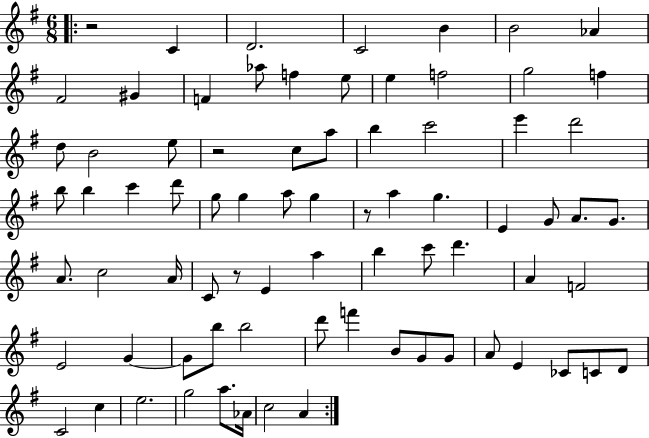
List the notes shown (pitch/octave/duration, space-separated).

R/h C4/q D4/h. C4/h B4/q B4/h Ab4/q F#4/h G#4/q F4/q Ab5/e F5/q E5/e E5/q F5/h G5/h F5/q D5/e B4/h E5/e R/h C5/e A5/e B5/q C6/h E6/q D6/h B5/e B5/q C6/q D6/e G5/e G5/q A5/e G5/q R/e A5/q G5/q. E4/q G4/e A4/e. G4/e. A4/e. C5/h A4/s C4/e R/e E4/q A5/q B5/q C6/e D6/q. A4/q F4/h E4/h G4/q G4/e B5/e B5/h D6/e F6/q B4/e G4/e G4/e A4/e E4/q Cb4/e C4/e D4/e C4/h C5/q E5/h. G5/h A5/e. Ab4/s C5/h A4/q